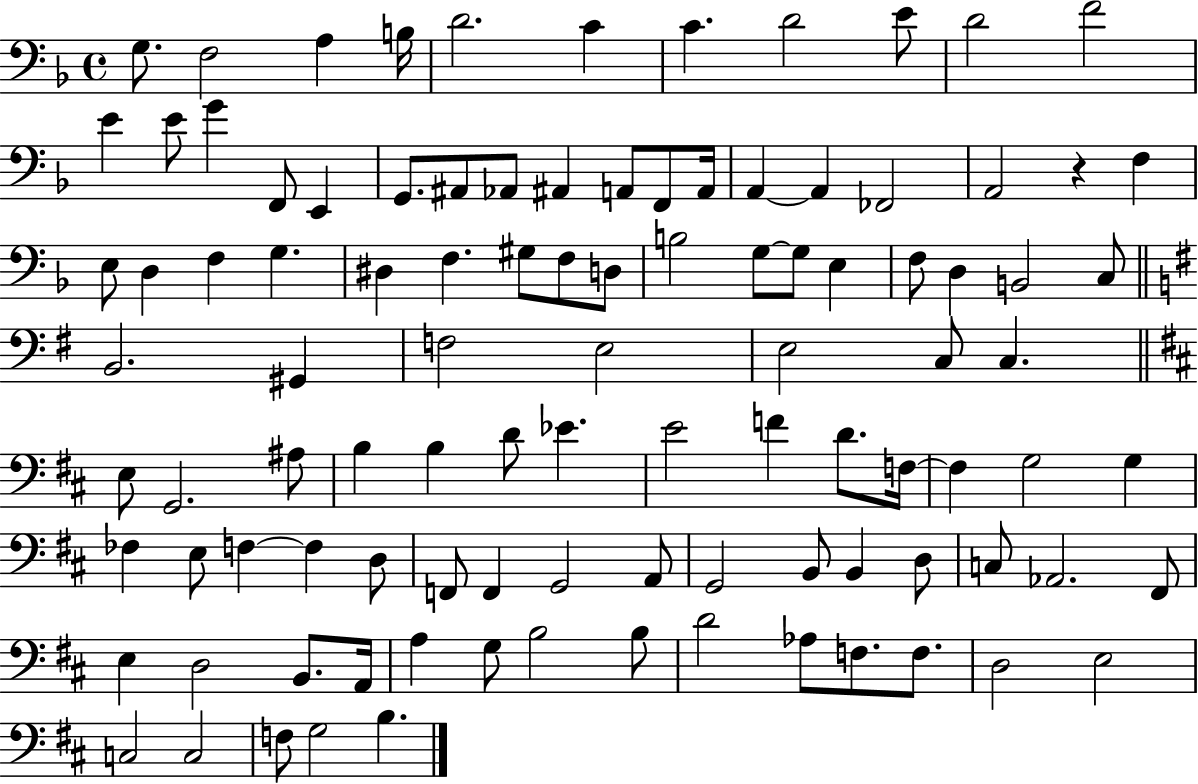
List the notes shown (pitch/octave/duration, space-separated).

G3/e. F3/h A3/q B3/s D4/h. C4/q C4/q. D4/h E4/e D4/h F4/h E4/q E4/e G4/q F2/e E2/q G2/e. A#2/e Ab2/e A#2/q A2/e F2/e A2/s A2/q A2/q Fb2/h A2/h R/q F3/q E3/e D3/q F3/q G3/q. D#3/q F3/q. G#3/e F3/e D3/e B3/h G3/e G3/e E3/q F3/e D3/q B2/h C3/e B2/h. G#2/q F3/h E3/h E3/h C3/e C3/q. E3/e G2/h. A#3/e B3/q B3/q D4/e Eb4/q. E4/h F4/q D4/e. F3/s F3/q G3/h G3/q Fb3/q E3/e F3/q F3/q D3/e F2/e F2/q G2/h A2/e G2/h B2/e B2/q D3/e C3/e Ab2/h. F#2/e E3/q D3/h B2/e. A2/s A3/q G3/e B3/h B3/e D4/h Ab3/e F3/e. F3/e. D3/h E3/h C3/h C3/h F3/e G3/h B3/q.